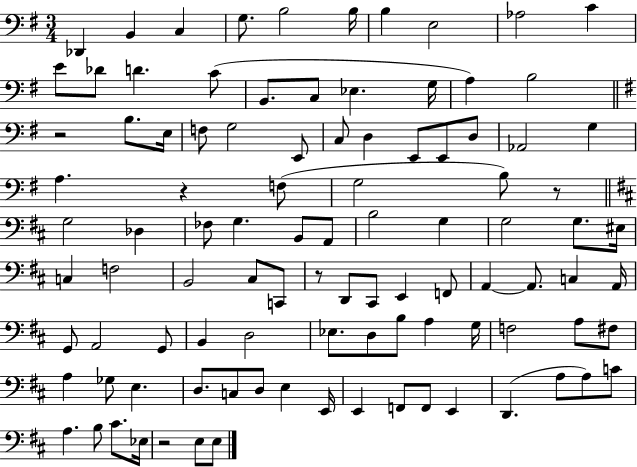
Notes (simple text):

Db2/q B2/q C3/q G3/e. B3/h B3/s B3/q E3/h Ab3/h C4/q E4/e Db4/e D4/q. C4/e B2/e. C3/e Eb3/q. G3/s A3/q B3/h R/h B3/e. E3/s F3/e G3/h E2/e C3/e D3/q E2/e E2/e D3/e Ab2/h G3/q A3/q. R/q F3/e G3/h B3/e R/e G3/h Db3/q Fb3/e G3/q. B2/e A2/e B3/h G3/q G3/h G3/e. E#3/s C3/q F3/h B2/h C#3/e C2/e R/e D2/e C#2/e E2/q F2/e A2/q A2/e. C3/q A2/s G2/e A2/h G2/e B2/q D3/h Eb3/e. D3/e B3/e A3/q G3/s F3/h A3/e F#3/e A3/q Gb3/e E3/q. D3/e. C3/e D3/e E3/q E2/s E2/q F2/e F2/e E2/q D2/q. A3/e A3/e C4/e A3/q. B3/e C#4/e. Eb3/s R/h E3/e E3/e